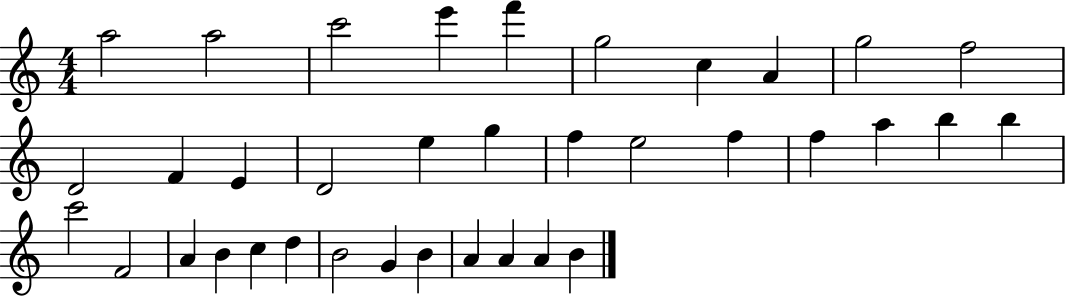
X:1
T:
M:4/4
L:1/8
K:C
a4 a4 | c'4 e'2 f'2 | g4 c2 A2 | g4 f4 |
D4 F2 E2 | D4 e2 g2 | f2 e4 f2 | f2 a2 b2 b2 |
c'4 F4 | A2 B2 c2 d2 | B4 G2 B2 | A2 A2 A2 B2 |]